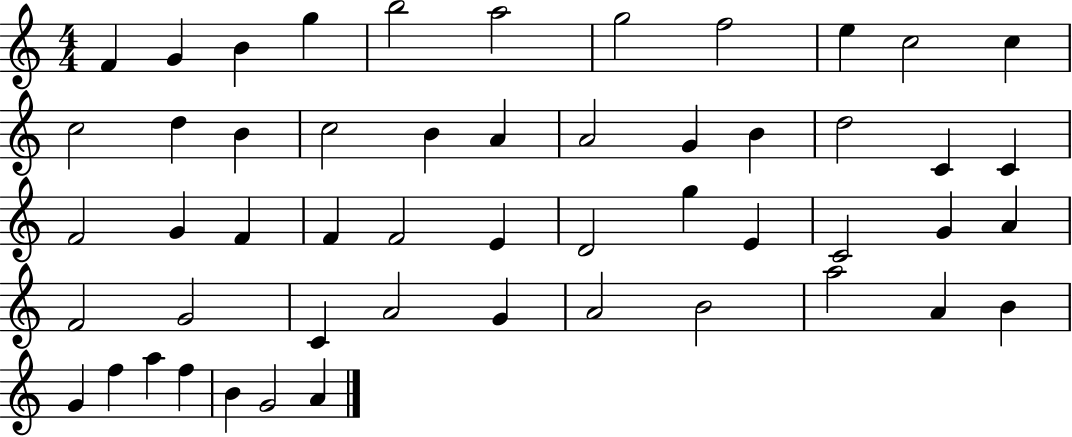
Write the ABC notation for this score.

X:1
T:
M:4/4
L:1/8
K:C
F2 G2 B2 g2 | b4 a4 | g4 f4 | e2 c4 c2 |
c4 d2 B2 | c4 B2 A2 | A4 G2 B2 | d4 C2 C2 |
F4 G2 F2 | F2 F4 E2 | D4 g2 E2 | C4 G2 A2 |
F4 G4 | C2 A4 G2 | A4 B4 | a4 A2 B2 |
G2 f2 a2 f2 | B2 G4 A2 |]